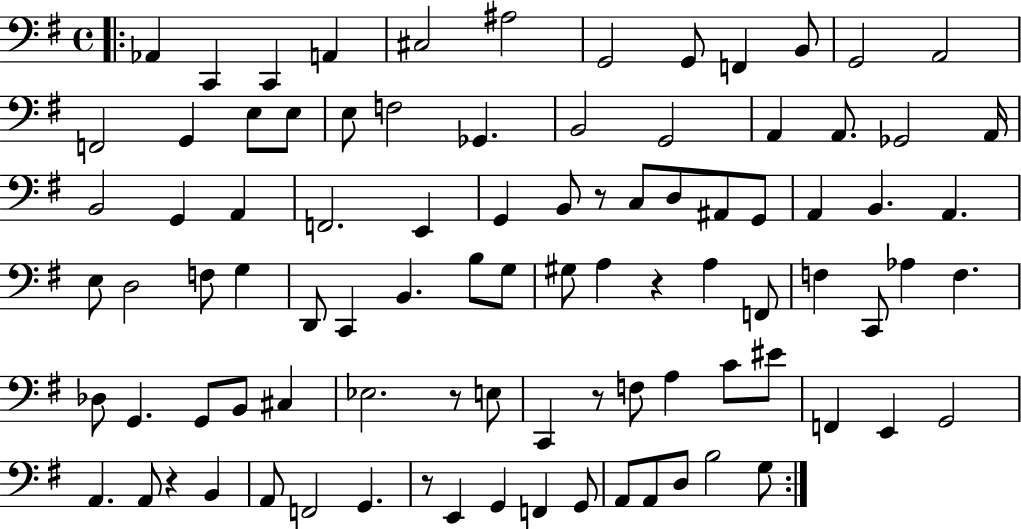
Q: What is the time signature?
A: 4/4